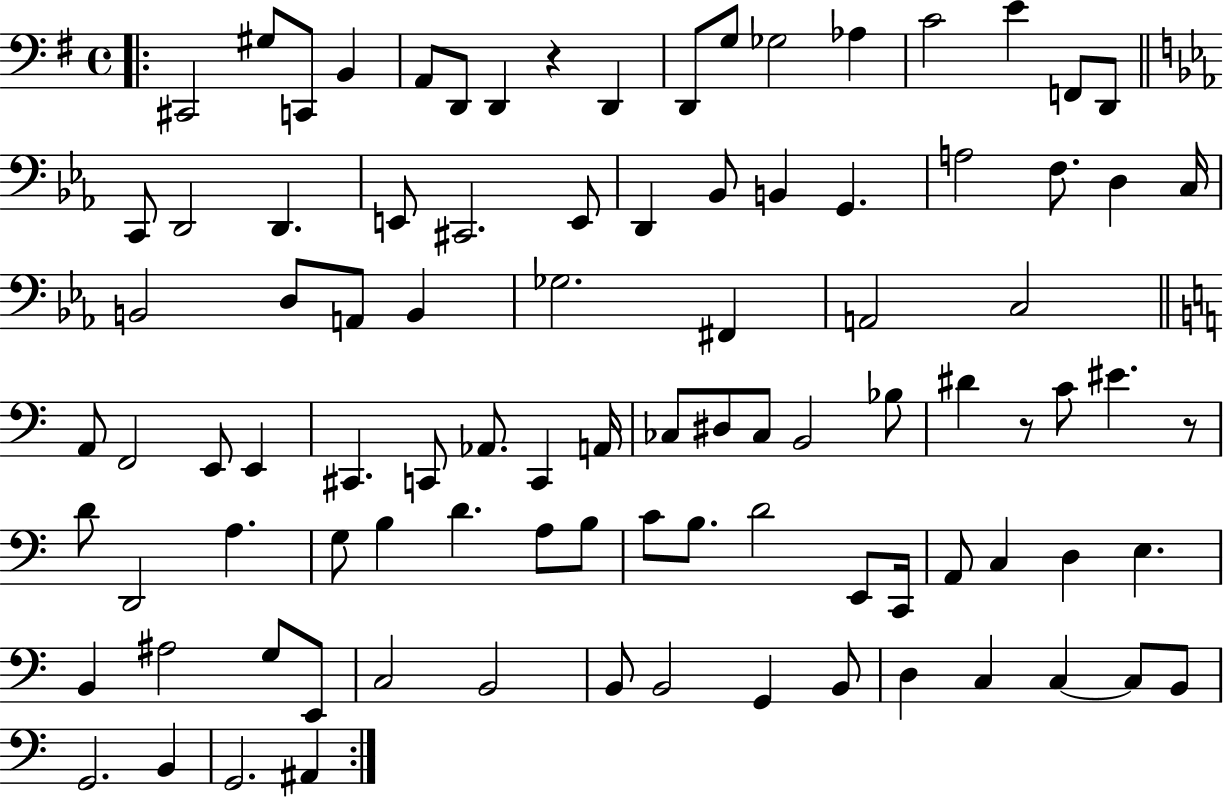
X:1
T:
M:C
L:1/8
K:G clef=bass
|: ^C,,4 ^G, =C,, B,,2 | A,, D,, D,,2 z2 D,,2 | D,, G, _G,4 _A,2 | C4 E2 =F,, D,, ||
K:Cm clef=bass
C,, D,,4 D,,3 | =E,, ^C,,6 =E,, | D,,2 B,, =B,,2 G,,3 | =A,4 F,3/2 D,2 C,/2 |
=B,,4 D, =A,, =B,,2 | _G,6 ^F,,2 | =A,,4 C,4 ||
K:C clef=bass
A,, F,,4 E,, E,,2 | ^C,,3 =C,, _A,,3/2 =C,,2 =A,,/2 | _C, ^D, _C, B,,4 _B, | ^D2 z C ^E3 z |
D D,,4 A,3 | G, B,2 D3 A, B, | C B,3/2 D4 E,, C,,/2 | A,, C,2 D,2 E,3 |
B,,2 ^A,4 G, E,, | C,4 B,,4 | B,, B,,4 G,,2 B,, | D,2 C,2 C,2- C, B,, |
G,,6 B,,2 | G,,6 ^A,,2 :|